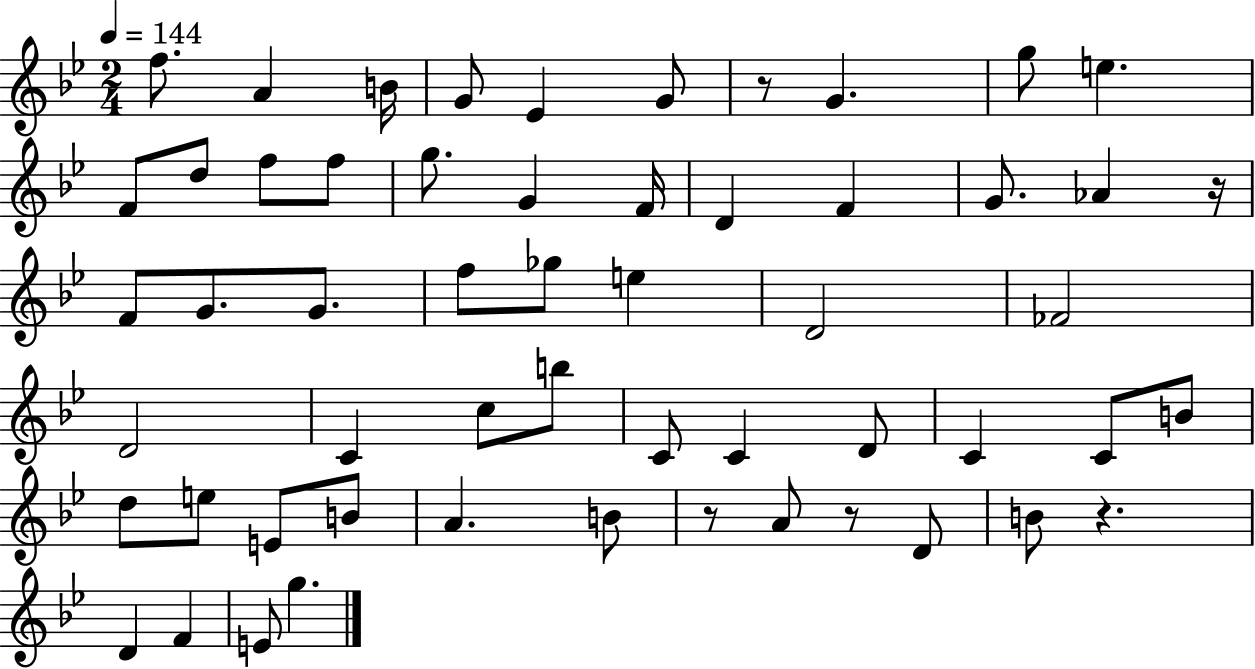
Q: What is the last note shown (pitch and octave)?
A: G5